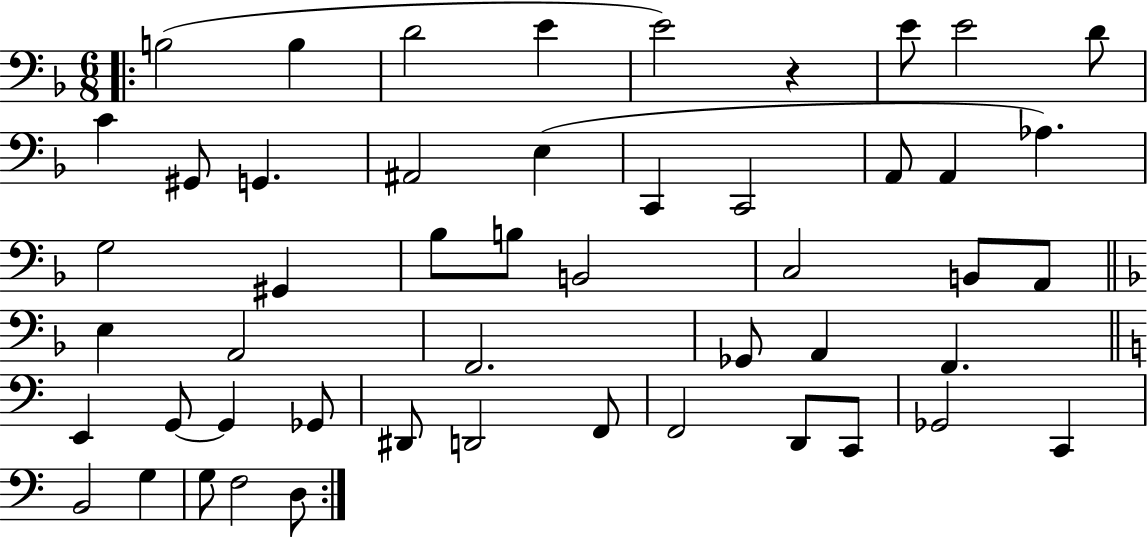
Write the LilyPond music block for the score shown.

{
  \clef bass
  \numericTimeSignature
  \time 6/8
  \key f \major
  \repeat volta 2 { \bar ".|:" b2( b4 | d'2 e'4 | e'2) r4 | e'8 e'2 d'8 | \break c'4 gis,8 g,4. | ais,2 e4( | c,4 c,2 | a,8 a,4 aes4.) | \break g2 gis,4 | bes8 b8 b,2 | c2 b,8 a,8 | \bar "||" \break \key f \major e4 a,2 | f,2. | ges,8 a,4 f,4. | \bar "||" \break \key c \major e,4 g,8~ g,4 ges,8 | dis,8 d,2 f,8 | f,2 d,8 c,8 | ges,2 c,4 | \break b,2 g4 | g8 f2 d8 | }
}